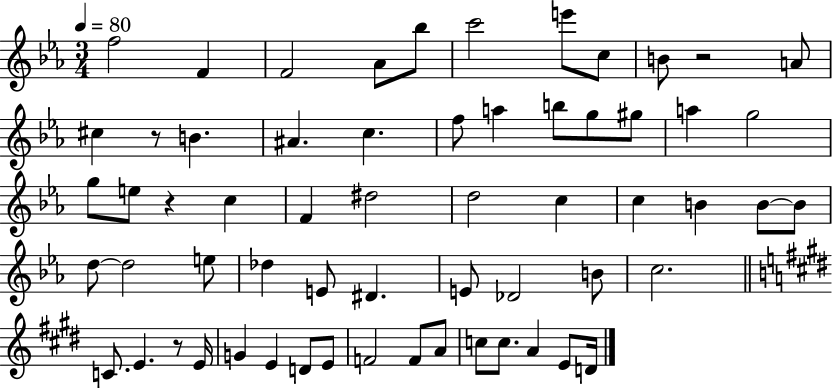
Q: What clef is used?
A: treble